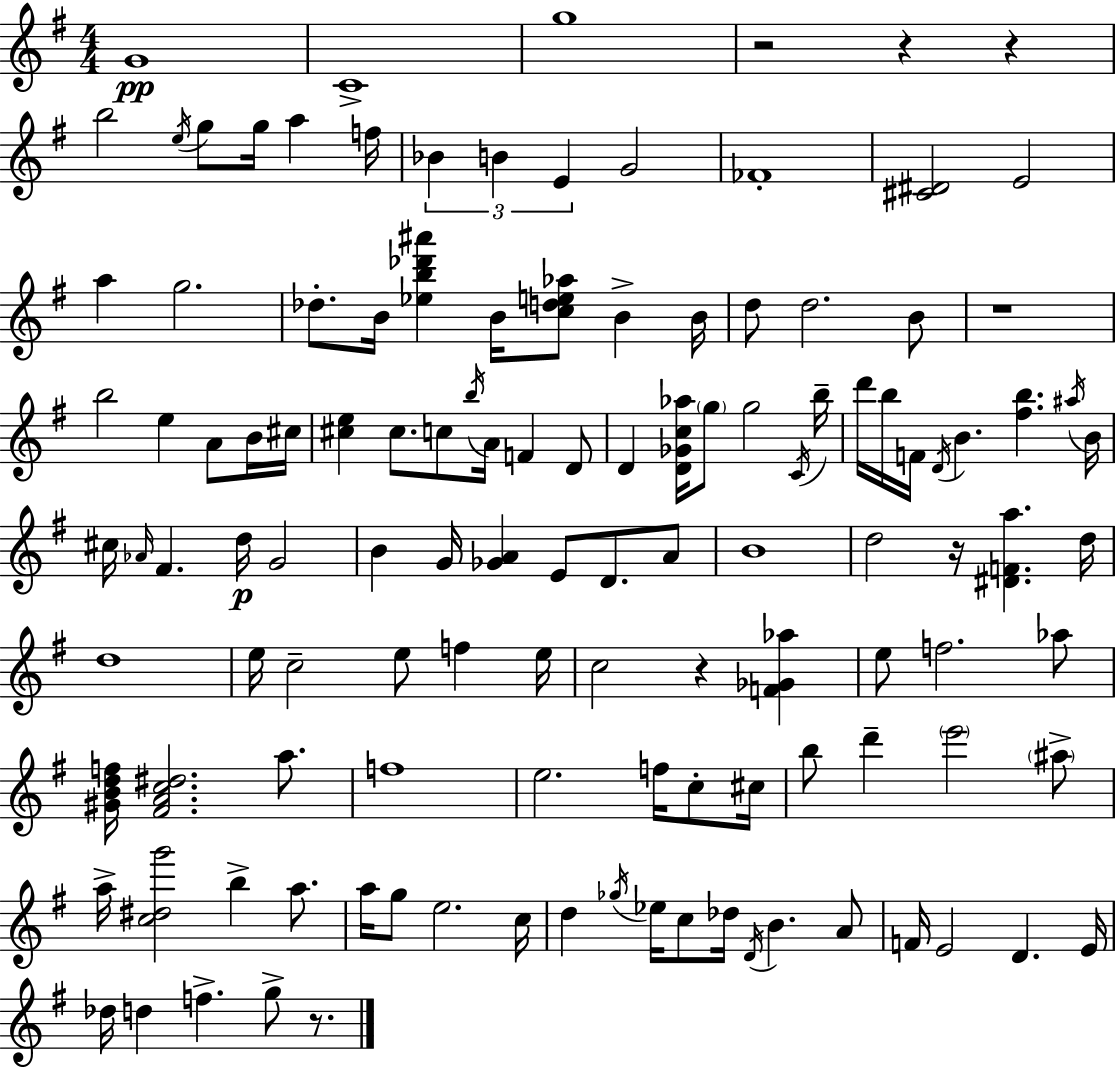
{
  \clef treble
  \numericTimeSignature
  \time 4/4
  \key g \major
  g'1\pp | c'1-> | g''1 | r2 r4 r4 | \break b''2 \acciaccatura { e''16 } g''8 g''16 a''4 f''16 | \tuplet 3/2 { bes'4 b'4 e'4 } g'2 | fes'1-. | <cis' dis'>2 e'2 | \break a''4 g''2. | des''8.-. b'16 <ees'' b'' des''' ais'''>4 b'16 <c'' d'' e'' aes''>8 b'4-> b'16 | d''8 d''2. b'8 | r1 | \break b''2 e''4 a'8 b'16 cis''16 | <cis'' e''>4 cis''8. c''8 \acciaccatura { b''16 } a'16 f'4 d'8 | d'4 <d' ges' c'' aes''>16 \parenthesize g''8 g''2 \acciaccatura { c'16 } b''16-- | d'''16 b''16 f'16 \acciaccatura { d'16 } b'4. <fis'' b''>4. \acciaccatura { ais''16 } b'16 | \break cis''16 \grace { aes'16 } fis'4. d''16\p g'2 | b'4 g'16 <ges' a'>4 e'8 d'8. a'8 | b'1 | d''2 r16 <dis' f' a''>4. d''16 | \break d''1 | e''16 c''2-- e''8 f''4 e''16 | c''2 r4 <f' ges' aes''>4 | e''8 f''2. aes''8 | \break <gis' b' d'' f''>16 <fis' a' c'' dis''>2. a''8. | f''1 | e''2. f''16 c''8-. cis''16 | b''8 d'''4-- \parenthesize e'''2 \parenthesize ais''8-> | \break a''16-> <c'' dis'' g'''>2 b''4-> a''8. | a''16 g''8 e''2. c''16 | d''4 \acciaccatura { ges''16 } ees''16 c''8 des''16 \acciaccatura { d'16 } b'4. a'8 | f'16 e'2 d'4. e'16 | \break des''16 d''4 f''4.-> g''8-> r8. | \bar "|."
}